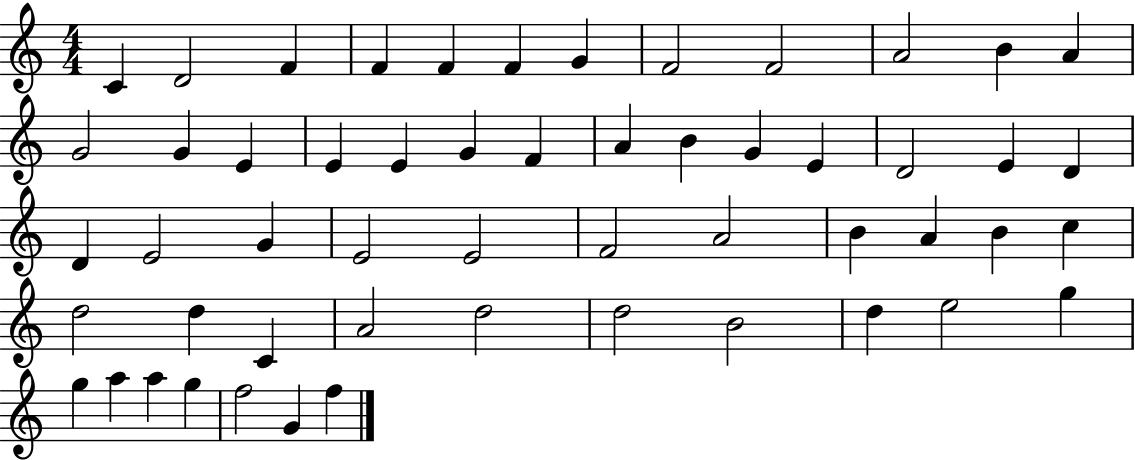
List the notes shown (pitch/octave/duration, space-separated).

C4/q D4/h F4/q F4/q F4/q F4/q G4/q F4/h F4/h A4/h B4/q A4/q G4/h G4/q E4/q E4/q E4/q G4/q F4/q A4/q B4/q G4/q E4/q D4/h E4/q D4/q D4/q E4/h G4/q E4/h E4/h F4/h A4/h B4/q A4/q B4/q C5/q D5/h D5/q C4/q A4/h D5/h D5/h B4/h D5/q E5/h G5/q G5/q A5/q A5/q G5/q F5/h G4/q F5/q